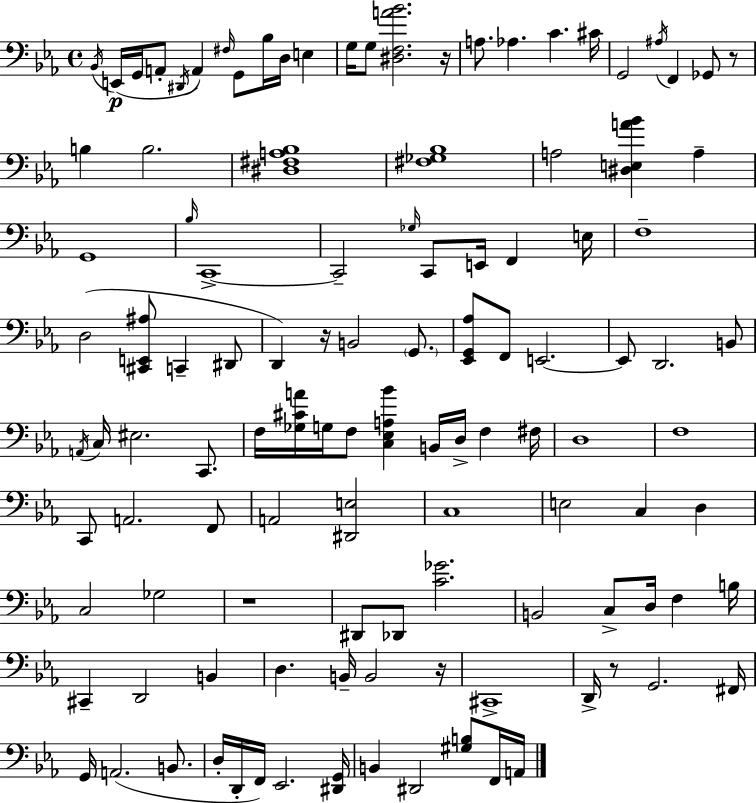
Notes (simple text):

{Bb2/s} E2/s G2/s A2/e {D#2/s} A2/q {F#3/s} G2/e Bb3/s D3/s E3/q G3/s G3/e [D#3,F3,A4,Bb4]/h. R/s A3/e. Ab3/q. C4/q. C#4/s G2/h {A#3/s} F2/q Gb2/e R/e B3/q B3/h. [D#3,F#3,A3,Bb3]/w [F#3,Gb3,Bb3]/w A3/h [D#3,E3,A4,Bb4]/q A3/q G2/w {Bb3/s} C2/w C2/h {Gb3/s} C2/e E2/s F2/q E3/s F3/w D3/h [C#2,E2,A#3]/e C2/q D#2/e D2/q R/s B2/h G2/e. [Eb2,G2,Ab3]/e F2/e E2/h. E2/e D2/h. B2/e {A2/s} C3/s E#3/h. C2/e. F3/s [Gb3,C#4,A4]/s G3/s F3/e [C3,Eb3,A3,Bb4]/q B2/s D3/s F3/q F#3/s D3/w F3/w C2/e A2/h. F2/e A2/h [D#2,E3]/h C3/w E3/h C3/q D3/q C3/h Gb3/h R/w D#2/e Db2/e [C4,Gb4]/h. B2/h C3/e D3/s F3/q B3/s C#2/q D2/h B2/q D3/q. B2/s B2/h R/s C#2/w D2/s R/e G2/h. F#2/s G2/s A2/h. B2/e. D3/s D2/s F2/s Eb2/h. [D#2,G2]/s B2/q D#2/h [G#3,B3]/e F2/s A2/s